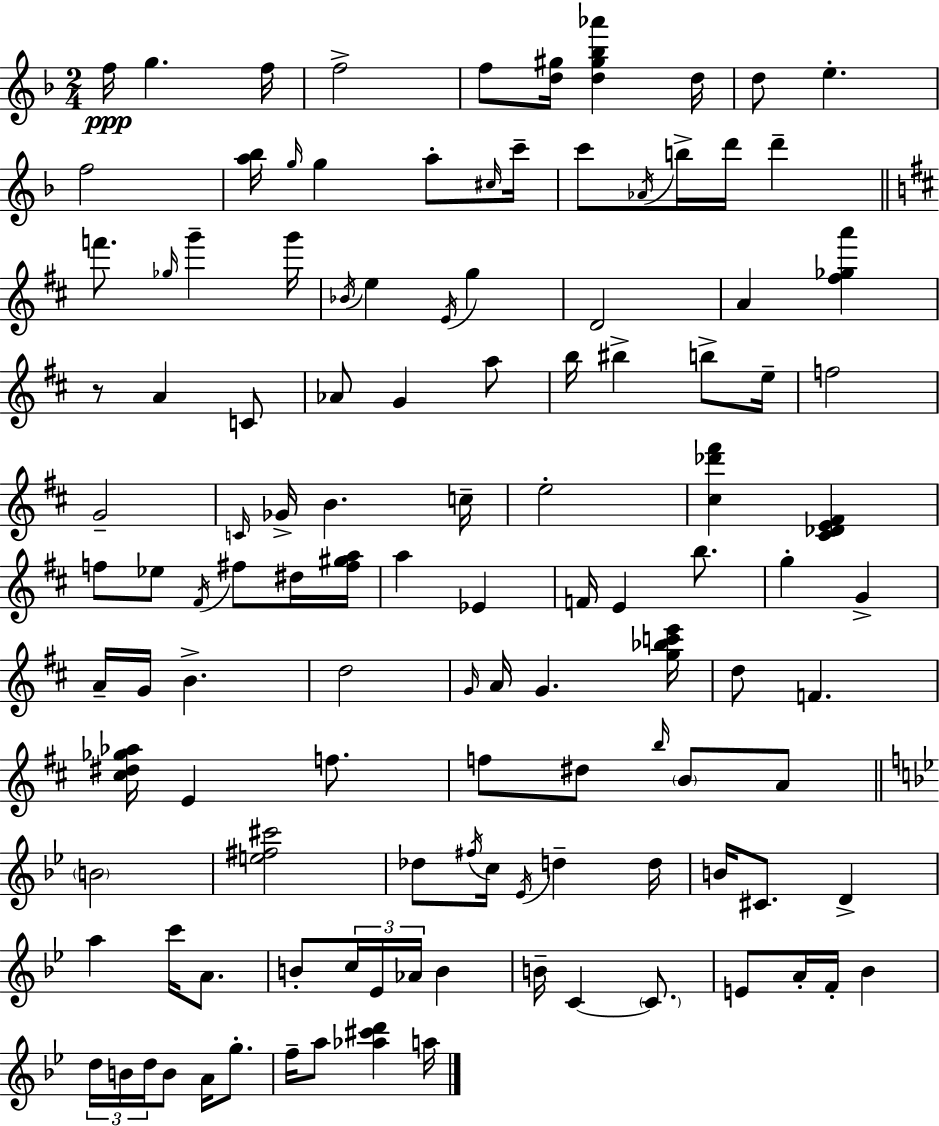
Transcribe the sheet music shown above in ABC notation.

X:1
T:
M:2/4
L:1/8
K:Dm
!ppp!f/2 g3 f/2 | !accent!f4 | f [d^g]/2 [d^gb_a']2 d/2 | d .e3 |
f4 | [ab]/2 {g/2} g2 .a {^c/2} !tenuto!=c'/2 | c' {/_A/2} !accent!=b/2 d'/2 !tenuto!d'2 ||
K:D
=f'3/2 {_g/2} !tenuto!=g'2 =g'/2 | {/_B/2} e2 {/E/2} g2 | D4 | A2 [f_ga']2 |
z A2 =C | _A G2 =a | b/2 !accent!^b2 !accent!=b !tenuto!e/2 | =f4 |
!tenuto!G4 | {=C/2} !accent!_G/2 B3 !tenuto!=c/2 | .e4 | [c_d'f']2 [C_DEF]2 |
=f _e {/^F/2} ^f ^d/2 [^f^ga]/2 | a2 _E2 | =F/2 E2 b3/2 | .g2 !accent!G2 |
!tenuto!A/2 G/2 !accent!B3 | d4 | {G/2} A/2 G3 [g_b=c'e']/2 | d =F3 |
[c^d_g_a]/2 E2 =f3/2 | =f ^d {b/2} B A ||
K:Bb
=B4 | [=e^f^c']4 | _d {/^f/2} c/2 {/E/2} !tenuto!=d2 =d/2 | =B/2 ^C3/2 !accent!D2 |
a2 c'/2 A3/2 | .=B (3c/2 E/2 _A/2 =B2 | !tenuto!=B/2 C2- C3/2 | =E .A/2 .F/2 B2 |
(3d/2 =B/2 d/2 =B A/2 .g3/2 | !tenuto!f/2 a [_a^c'd']2 =a/2 |]